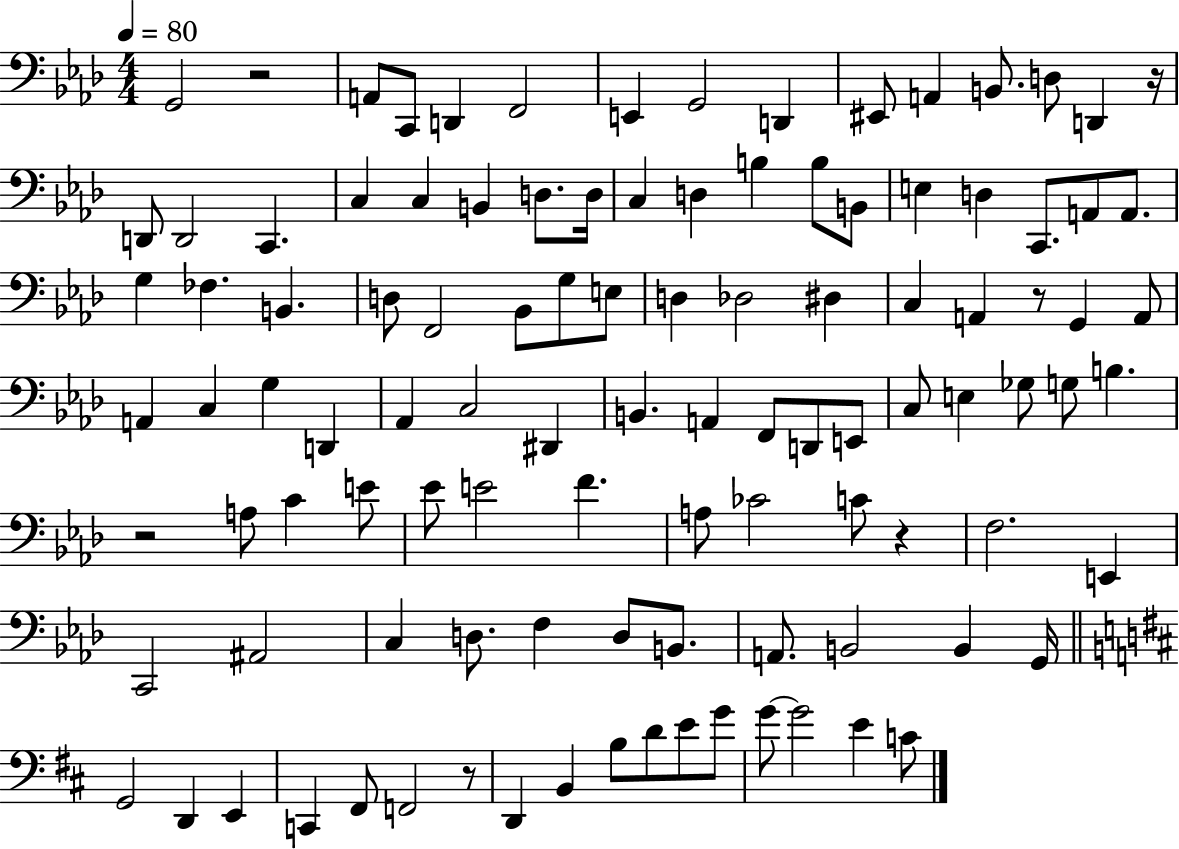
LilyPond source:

{
  \clef bass
  \numericTimeSignature
  \time 4/4
  \key aes \major
  \tempo 4 = 80
  g,2 r2 | a,8 c,8 d,4 f,2 | e,4 g,2 d,4 | eis,8 a,4 b,8. d8 d,4 r16 | \break d,8 d,2 c,4. | c4 c4 b,4 d8. d16 | c4 d4 b4 b8 b,8 | e4 d4 c,8. a,8 a,8. | \break g4 fes4. b,4. | d8 f,2 bes,8 g8 e8 | d4 des2 dis4 | c4 a,4 r8 g,4 a,8 | \break a,4 c4 g4 d,4 | aes,4 c2 dis,4 | b,4. a,4 f,8 d,8 e,8 | c8 e4 ges8 g8 b4. | \break r2 a8 c'4 e'8 | ees'8 e'2 f'4. | a8 ces'2 c'8 r4 | f2. e,4 | \break c,2 ais,2 | c4 d8. f4 d8 b,8. | a,8. b,2 b,4 g,16 | \bar "||" \break \key d \major g,2 d,4 e,4 | c,4 fis,8 f,2 r8 | d,4 b,4 b8 d'8 e'8 g'8 | g'8~ g'2 e'4 c'8 | \break \bar "|."
}